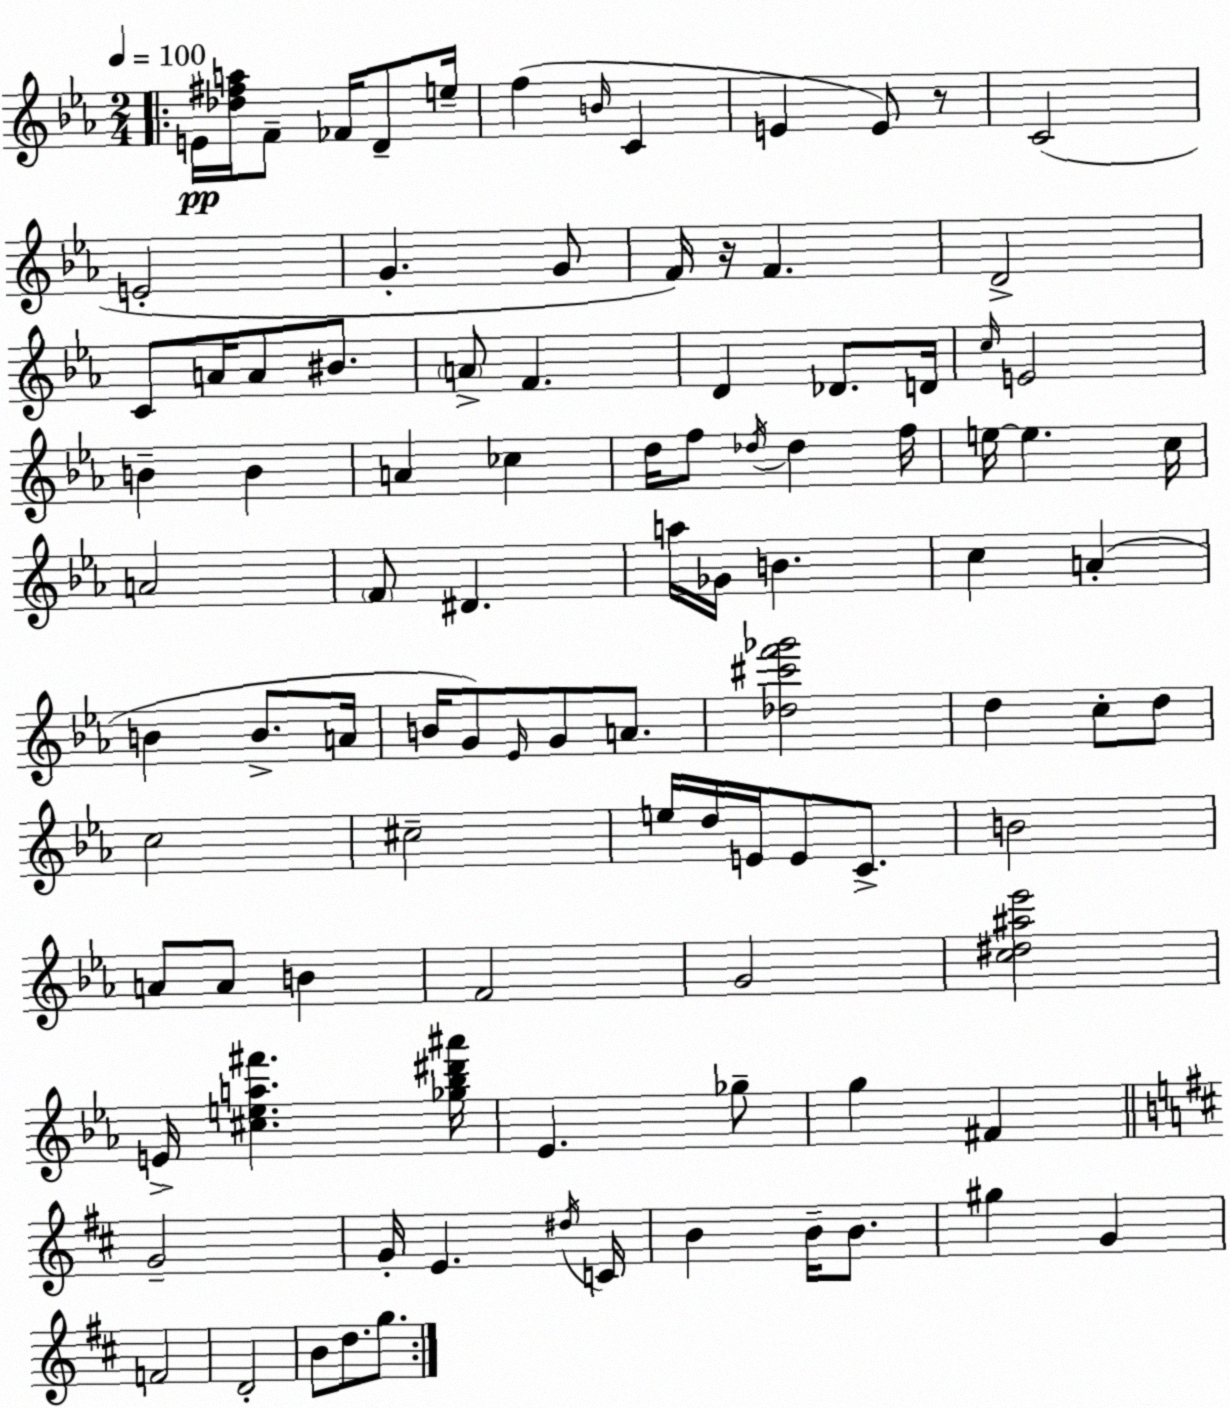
X:1
T:
M:2/4
L:1/8
Q:1/4=100
K:Cm
|: !pp!=E/2 [_d^f=a]/2 !tenuto!=F _F/2 !tenuto!=D !tenuto!=e/2 | (f2 {=B/2} C2 | =E2 =E) z | (C4 |
.=E4 | .G3 G | F/2) z/2 F3 | !accent!D4 |
C =A/2 =A ^B3/2 | !accent!=A F3 | D2 _D3/2 =D/2 | {c/2} =E4 |
!tenuto!=B2 =B2 | =A2 _c2 | d/2 f {/_d/2} _d2 f/2 | =e/2- =e3 c/2 |
=A4 | F ^D3 | =a/2 _G/2 =B3 | c2 (.=A2 |
=B2 !accent!=B3/2 =A/2 | =B/2 G) {E/2} G =A3/2 | [_d^c'f'_g']4 | d2 .c d |
c4 | !tenuto!^c4 | =e/2 d/2 =E/2 =E !accent!C3/2 | =B4 |
=A =A =B2 | F4 | G4 | [c^d^ae']4 |
!accent!=E/2 [^c=e=a^f']3 [_gb^d'^a']/2 | E3 !tenuto!_g | g2 ^F2 ||
K:Bm
!tenuto!G4 | .G/2 E3 {/^d/2} =C/2 | B2 !tenuto!B/2 B3/2 | ^g2 =G2 |
=F4 | .D4 | B d3/2 g3/2 :|